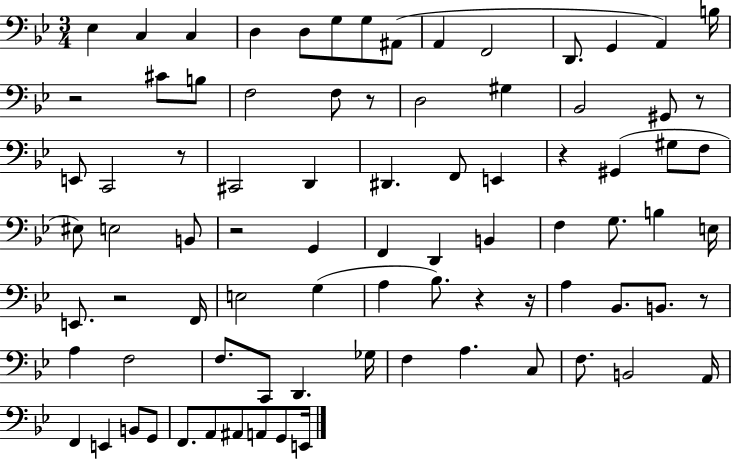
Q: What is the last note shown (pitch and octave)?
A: E2